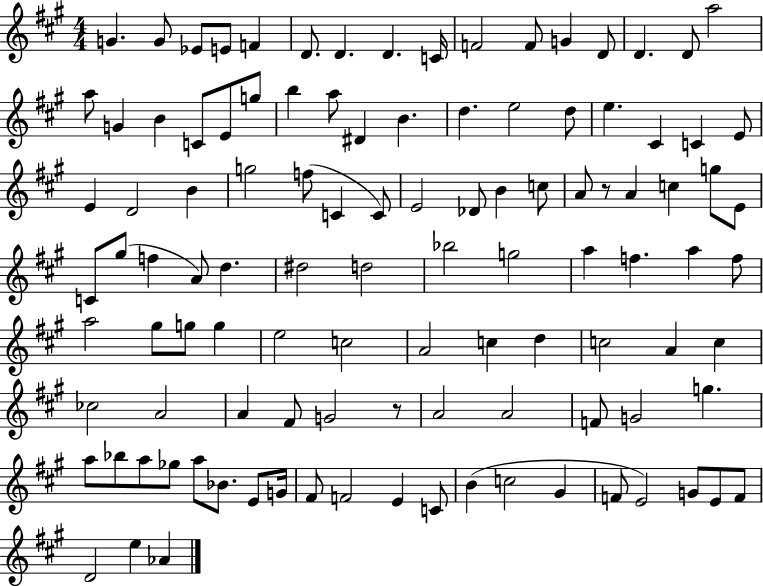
G4/q. G4/e Eb4/e E4/e F4/q D4/e. D4/q. D4/q. C4/s F4/h F4/e G4/q D4/e D4/q. D4/e A5/h A5/e G4/q B4/q C4/e E4/e G5/e B5/q A5/e D#4/q B4/q. D5/q. E5/h D5/e E5/q. C#4/q C4/q E4/e E4/q D4/h B4/q G5/h F5/e C4/q C4/e E4/h Db4/e B4/q C5/e A4/e R/e A4/q C5/q G5/e E4/e C4/e G#5/e F5/q A4/e D5/q. D#5/h D5/h Bb5/h G5/h A5/q F5/q. A5/q F5/e A5/h G#5/e G5/e G5/q E5/h C5/h A4/h C5/q D5/q C5/h A4/q C5/q Cb5/h A4/h A4/q F#4/e G4/h R/e A4/h A4/h F4/e G4/h G5/q. A5/e Bb5/e A5/e Gb5/e A5/e Bb4/e. E4/e G4/s F#4/e F4/h E4/q C4/e B4/q C5/h G#4/q F4/e E4/h G4/e E4/e F4/e D4/h E5/q Ab4/q